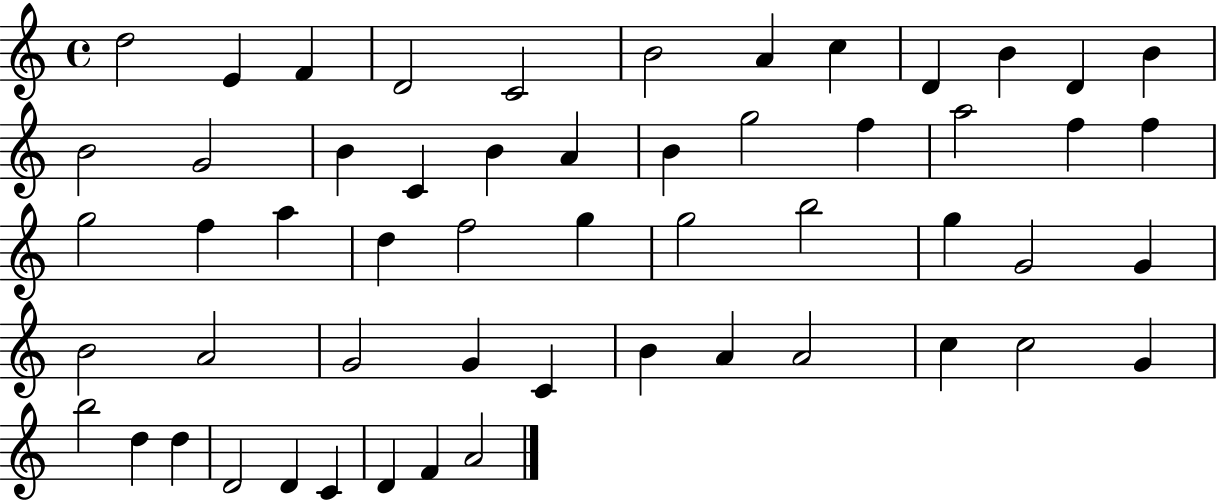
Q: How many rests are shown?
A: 0